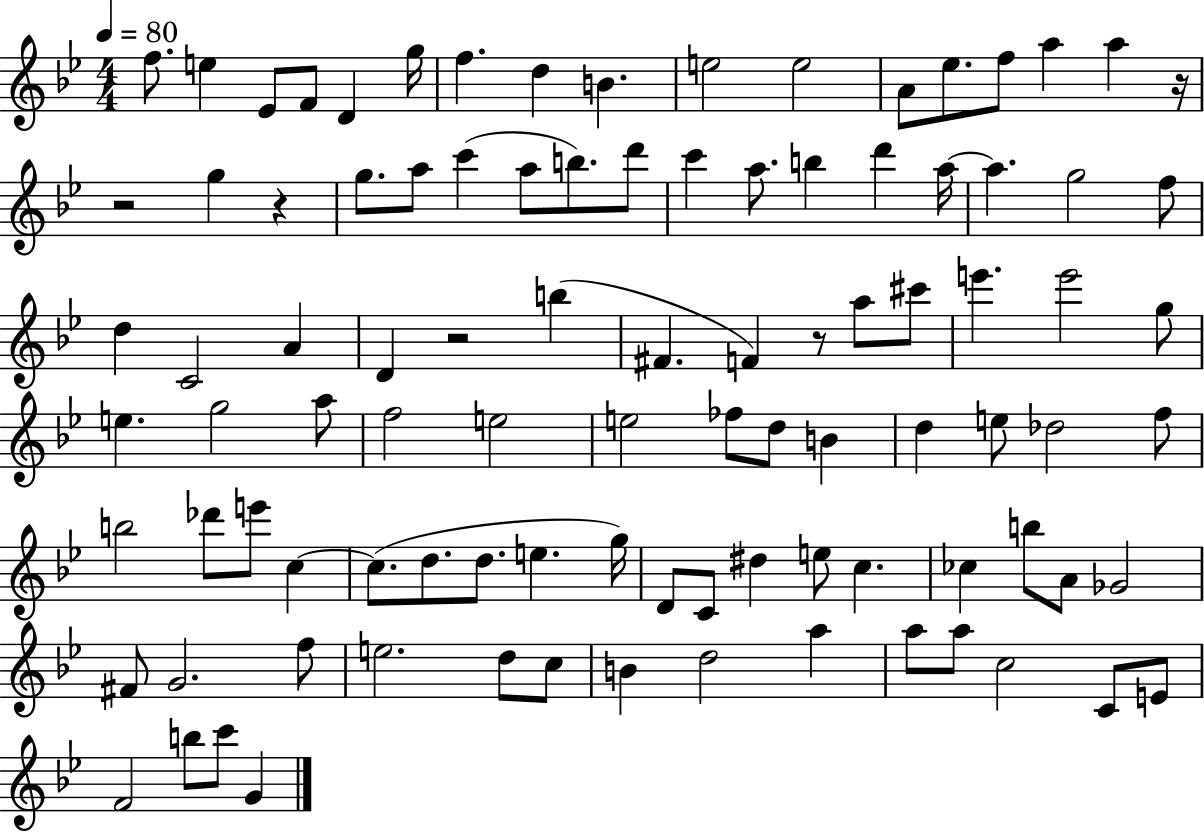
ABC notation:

X:1
T:
M:4/4
L:1/8
Q:1/4=80
K:Bb
f3/2 =e2 _E F D2 g/2 | f3 d2 =B3 | =e4 =e4 | A e3/2 f a2 a2 z/2 |
z4 g2 z2 | g3/2 a (c'2 a =b3/2) d' | c'2 a3/2 =b2 d'2 a/2- | a3 g4 f |
d2 C4 A2 | D2 z4 (=b2 | ^F3 =F2) z a ^c' | =e'3 =e'4 g |
=e3 g4 a | f4 =e4 | =e4 _f d =B2 | d2 =e _d4 f |
=b4 _d' =e' c2- | (c3/2 d3/2 d3/2 =e3 g/2) | D C ^d2 =e c3 | _c2 =b A _G4 |
^F G6 =f | =e6 d c | =B2 d4 a2 | a a c4 C =E |
F4 =b c' G2 |]